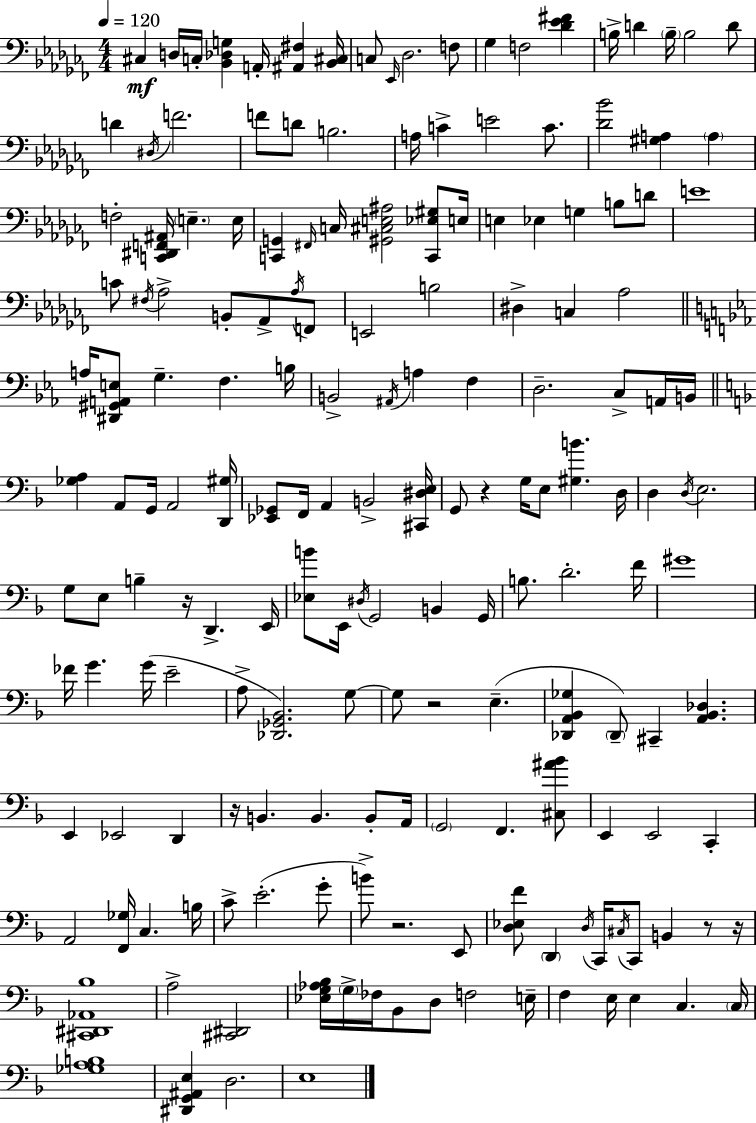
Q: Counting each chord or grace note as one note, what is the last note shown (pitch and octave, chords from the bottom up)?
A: E3